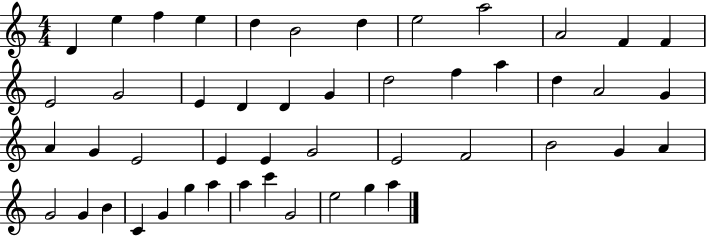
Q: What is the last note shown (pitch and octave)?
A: A5